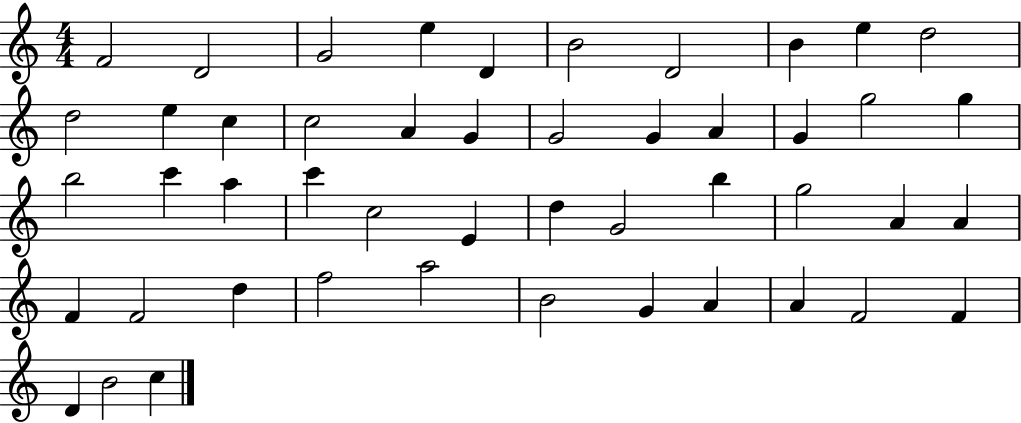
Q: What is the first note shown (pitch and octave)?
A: F4